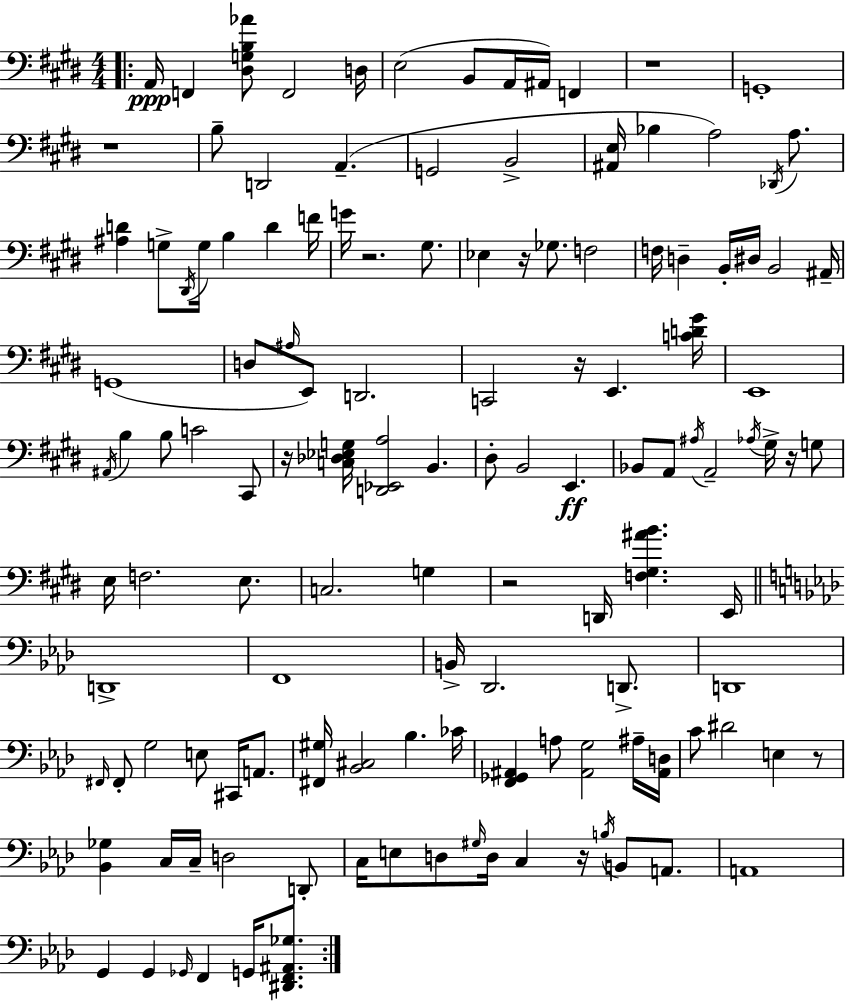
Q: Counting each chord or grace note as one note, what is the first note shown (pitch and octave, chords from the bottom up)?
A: A2